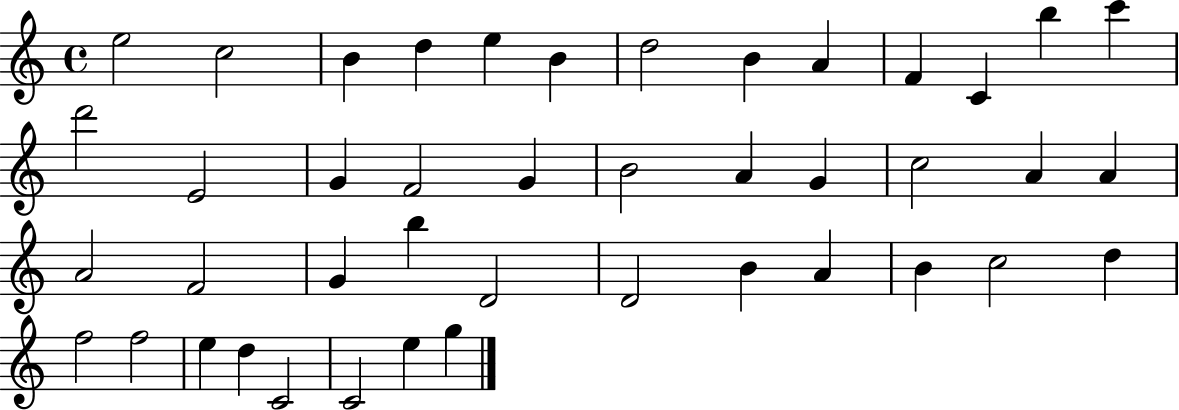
X:1
T:
M:C
L:1/8
K:C
e4 c4 | B2 d2 e2 B2 | d4 B2 A2 | F2 C2 b2 c'2 |
d'4 E4 | G2 F4 G2 | B4 A2 G2 | c4 A2 A2 |
A4 F4 | G2 b2 D4 | D4 B2 A2 | B2 c4 d2 |
f4 f4 | e2 d2 C4 | C4 e2 g2 |]